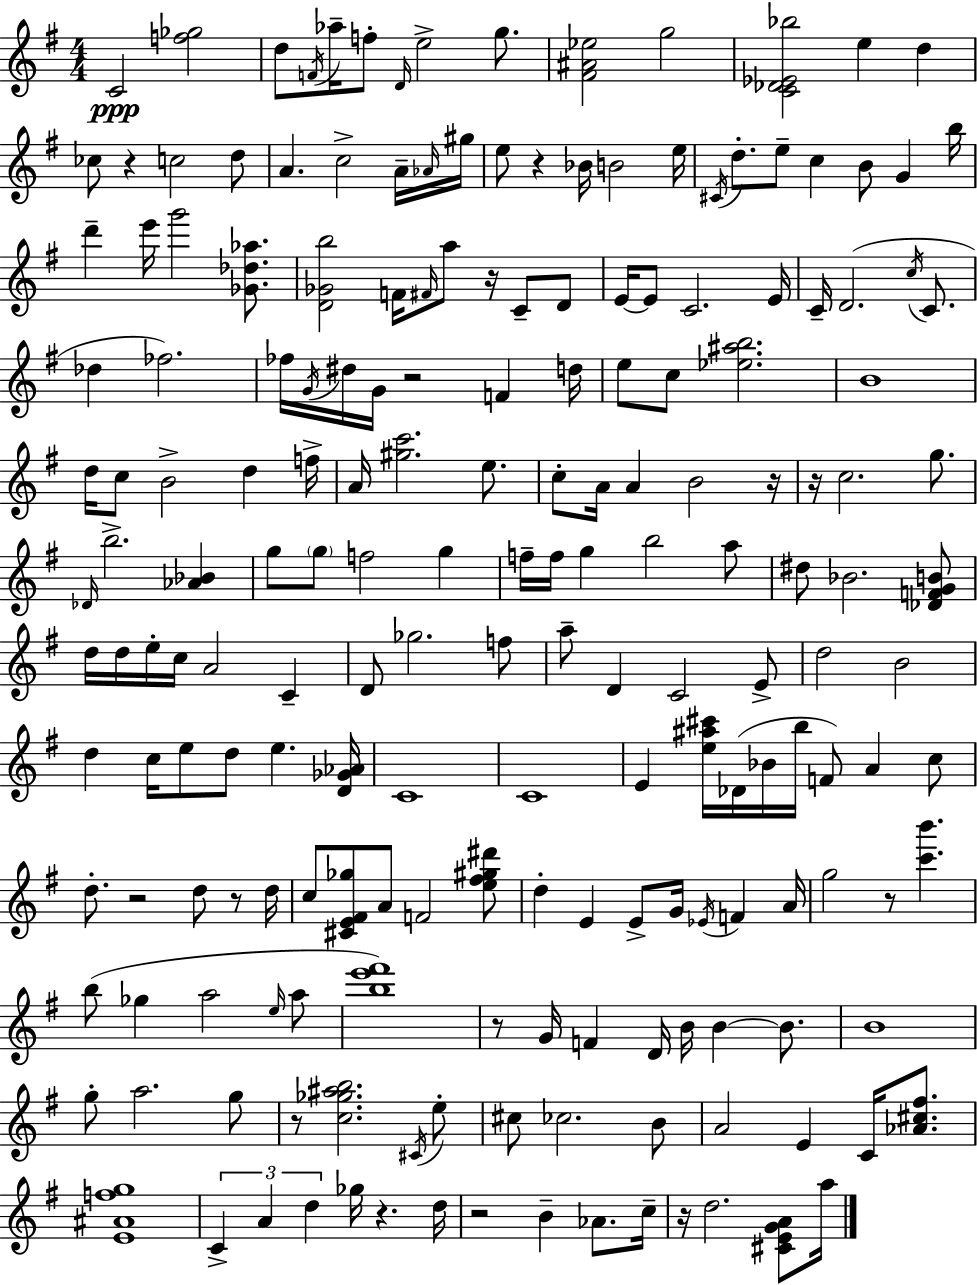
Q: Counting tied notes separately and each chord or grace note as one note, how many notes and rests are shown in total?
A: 192